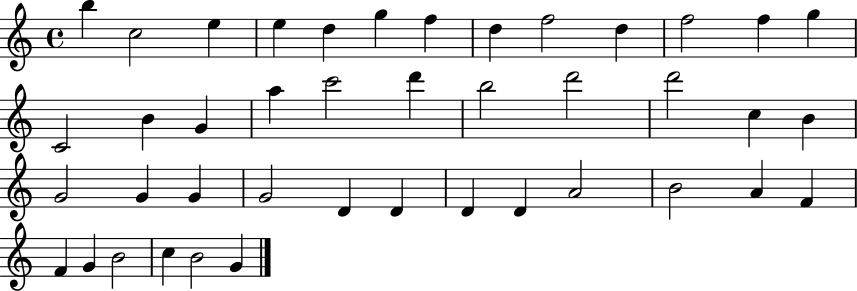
{
  \clef treble
  \time 4/4
  \defaultTimeSignature
  \key c \major
  b''4 c''2 e''4 | e''4 d''4 g''4 f''4 | d''4 f''2 d''4 | f''2 f''4 g''4 | \break c'2 b'4 g'4 | a''4 c'''2 d'''4 | b''2 d'''2 | d'''2 c''4 b'4 | \break g'2 g'4 g'4 | g'2 d'4 d'4 | d'4 d'4 a'2 | b'2 a'4 f'4 | \break f'4 g'4 b'2 | c''4 b'2 g'4 | \bar "|."
}